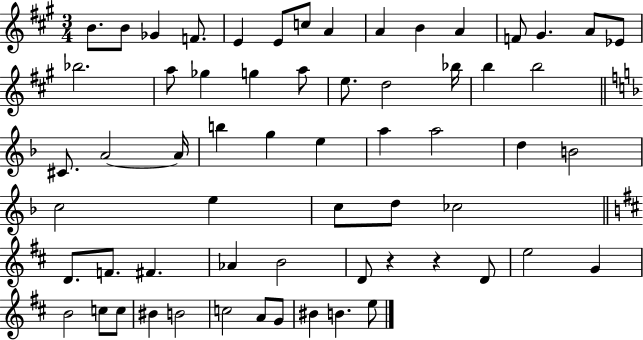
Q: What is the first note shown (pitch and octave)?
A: B4